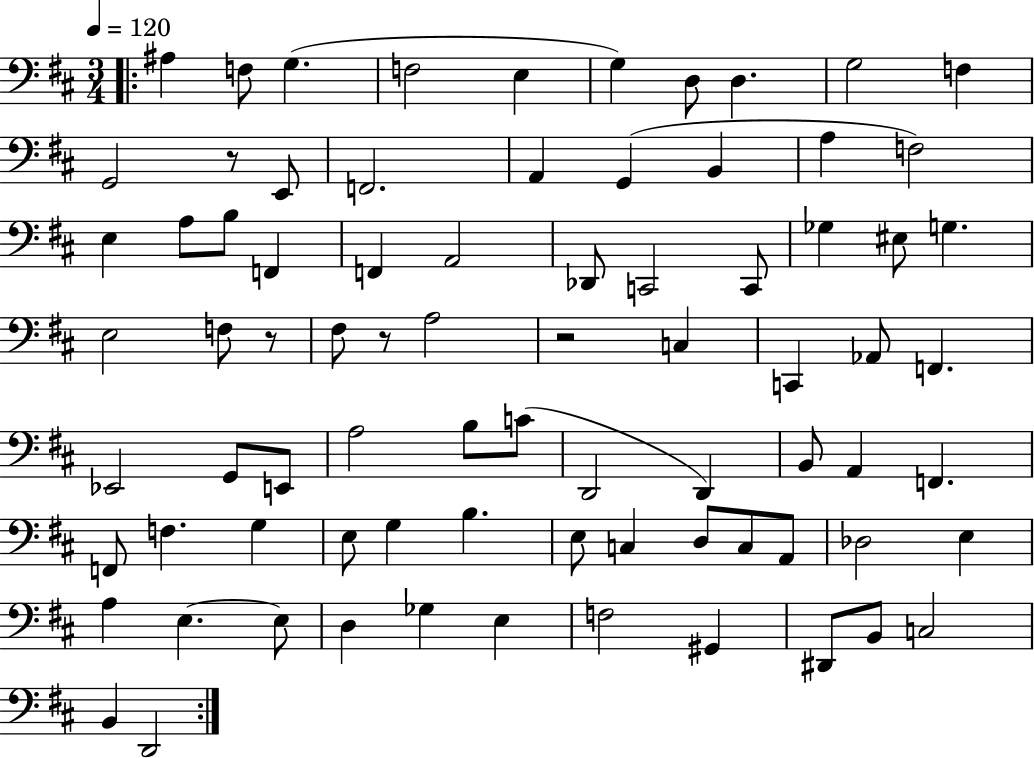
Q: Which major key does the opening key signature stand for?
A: D major